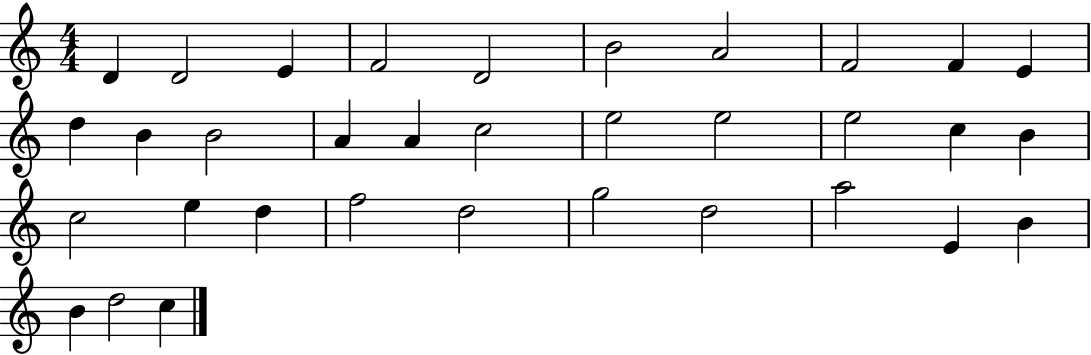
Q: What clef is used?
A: treble